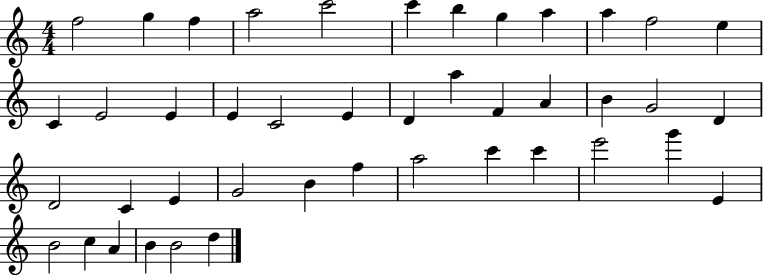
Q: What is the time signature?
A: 4/4